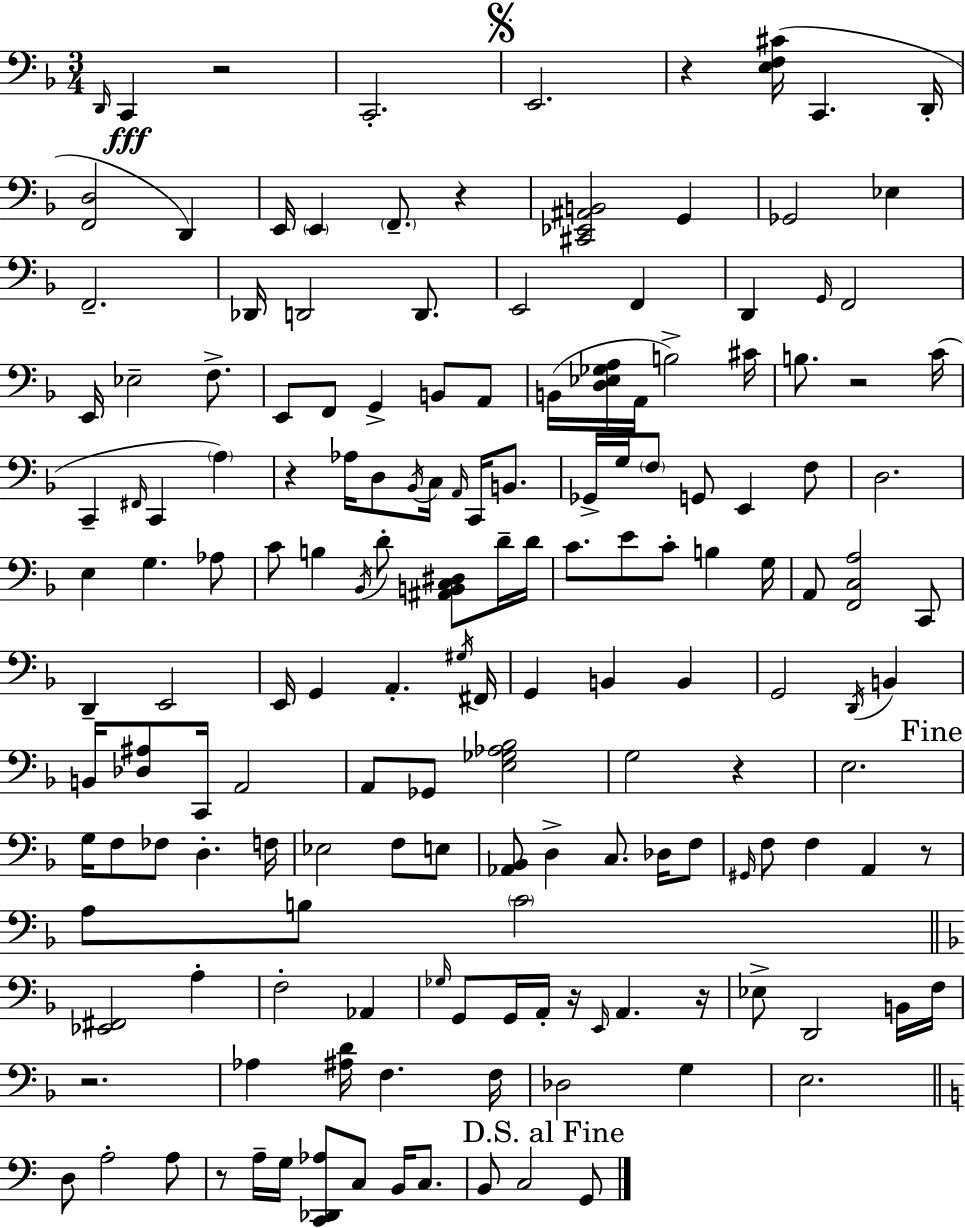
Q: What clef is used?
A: bass